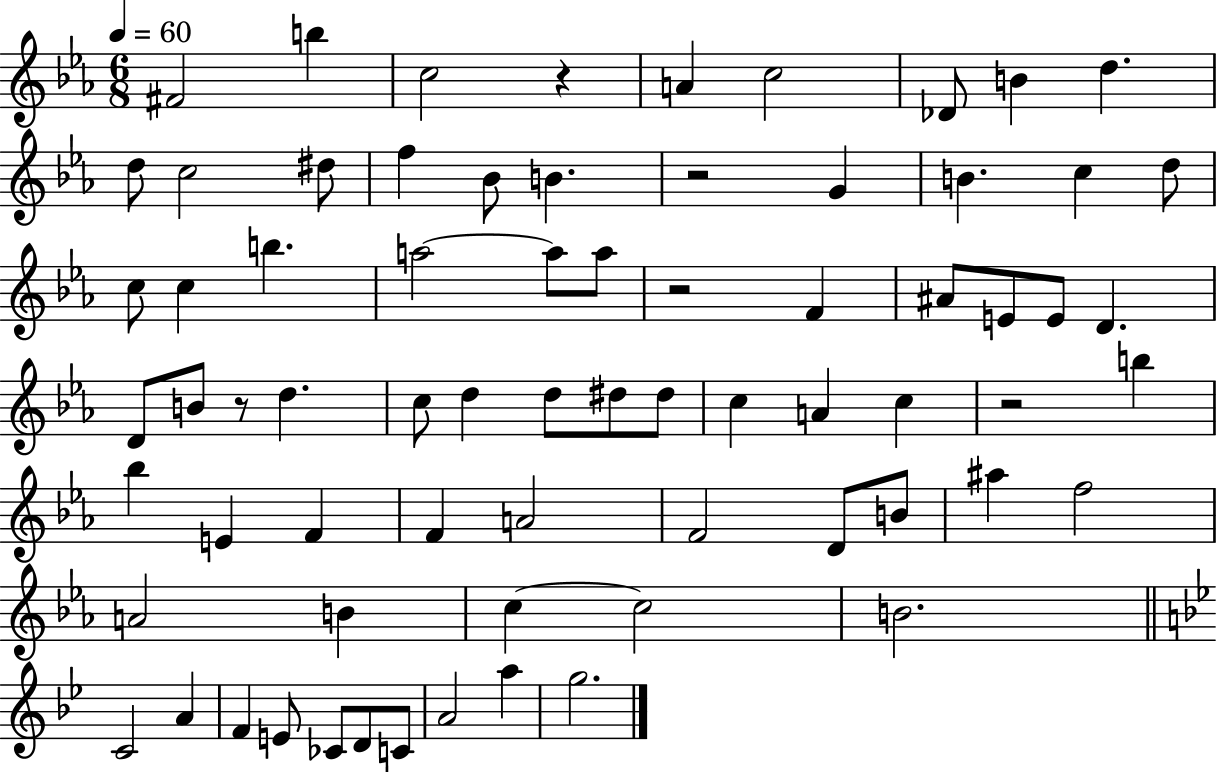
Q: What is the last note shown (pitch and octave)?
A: G5